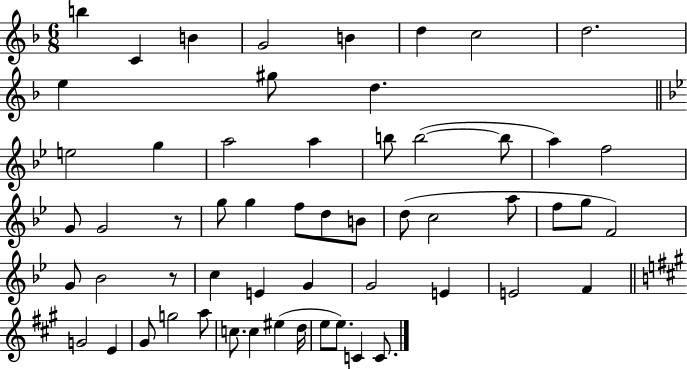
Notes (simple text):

B5/q C4/q B4/q G4/h B4/q D5/q C5/h D5/h. E5/q G#5/e D5/q. E5/h G5/q A5/h A5/q B5/e B5/h B5/e A5/q F5/h G4/e G4/h R/e G5/e G5/q F5/e D5/e B4/e D5/e C5/h A5/e F5/e G5/e F4/h G4/e Bb4/h R/e C5/q E4/q G4/q G4/h E4/q E4/h F4/q G4/h E4/q G#4/e G5/h A5/e C5/e. C5/q E#5/q D5/s E5/e E5/e. C4/q C4/e.